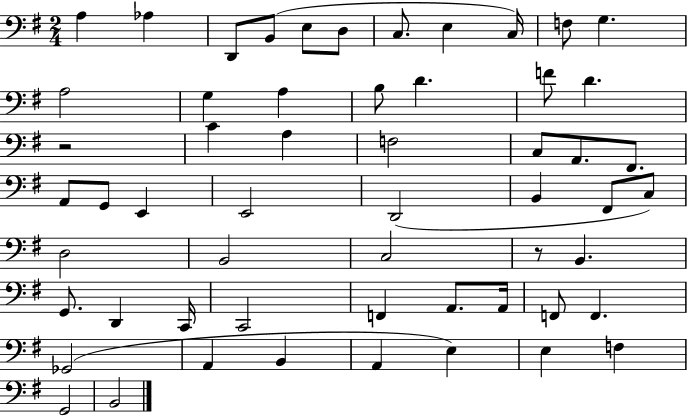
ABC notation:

X:1
T:
M:2/4
L:1/8
K:G clef=bass
A,2 _A,2 | D,, (B,, E, D, | C,3/2 E,2 C,/2) | =F, G,3 |
A,4 | G,2 A,2 | B, D3 | =F D3 |
z4 | C2 A,2 | =F,4 | C, A,,3/2 F,,3/2 |
A,, G,, E,,2 | E,,4 | (D,,4 | B,,2 F,, C,) |
D,4 | B,,4 | C,4 | z B,,3 |
G,,3/2 D,,2 C,,/2 | C,,4 | =F,,2 A,,3/2 A,,/2 | =F,, =F,,3 |
(_G,,4 | A,,2 B,,2 | A,,2 E,2) | E,2 =F,2 |
G,,4 | B,,4 |]